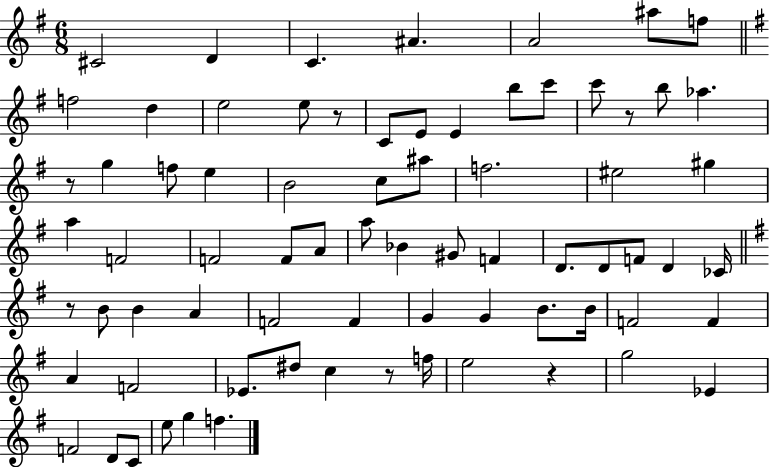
{
  \clef treble
  \numericTimeSignature
  \time 6/8
  \key g \major
  cis'2 d'4 | c'4. ais'4. | a'2 ais''8 f''8 | \bar "||" \break \key g \major f''2 d''4 | e''2 e''8 r8 | c'8 e'8 e'4 b''8 c'''8 | c'''8 r8 b''8 aes''4. | \break r8 g''4 f''8 e''4 | b'2 c''8 ais''8 | f''2. | eis''2 gis''4 | \break a''4 f'2 | f'2 f'8 a'8 | a''8 bes'4 gis'8 f'4 | d'8. d'8 f'8 d'4 ces'16 | \break \bar "||" \break \key g \major r8 b'8 b'4 a'4 | f'2 f'4 | g'4 g'4 b'8. b'16 | f'2 f'4 | \break a'4 f'2 | ees'8. dis''8 c''4 r8 f''16 | e''2 r4 | g''2 ees'4 | \break f'2 d'8 c'8 | e''8 g''4 f''4. | \bar "|."
}